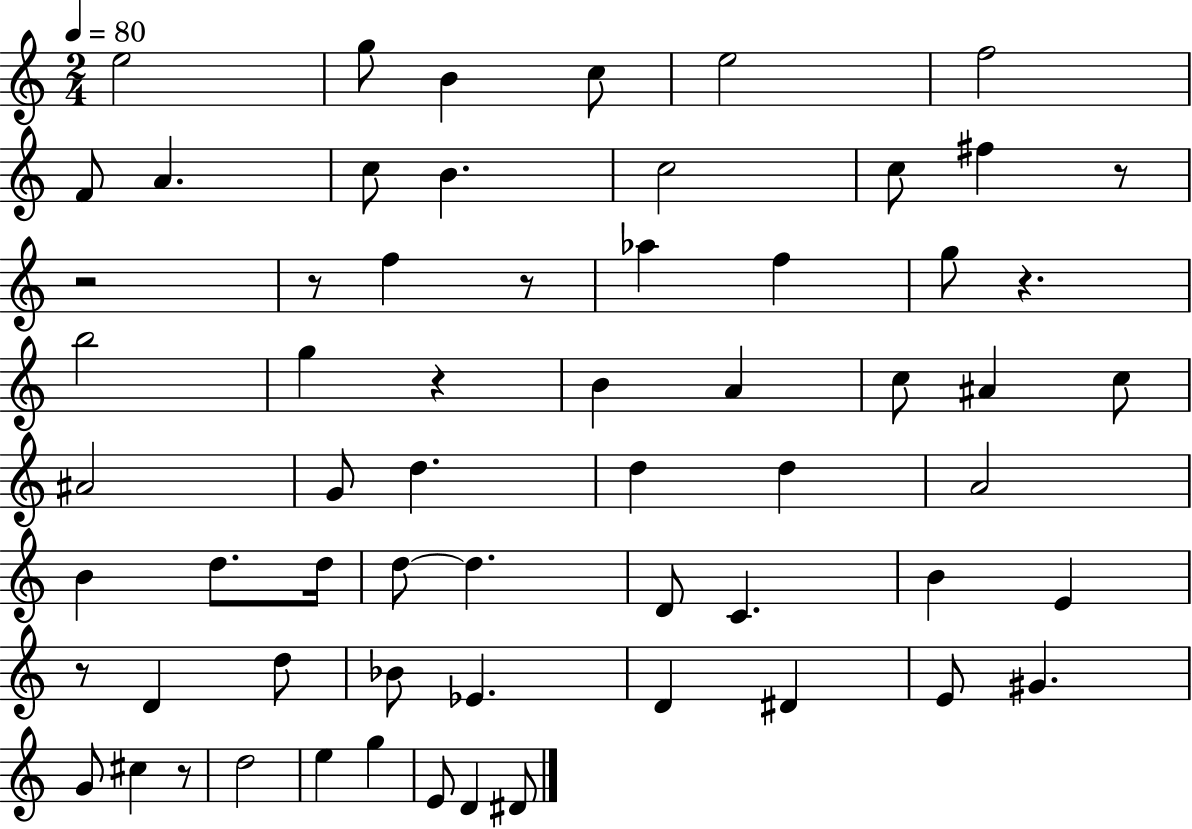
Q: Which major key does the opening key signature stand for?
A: C major